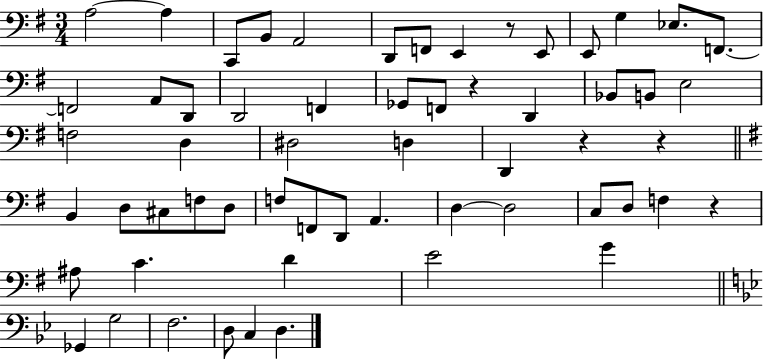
{
  \clef bass
  \numericTimeSignature
  \time 3/4
  \key g \major
  a2~ a4 | c,8 b,8 a,2 | d,8 f,8 e,4 r8 e,8 | e,8 g4 ees8. f,8.~ | \break f,2 a,8 d,8 | d,2 f,4 | ges,8 f,8 r4 d,4 | bes,8 b,8 e2 | \break f2 d4 | dis2 d4 | d,4 r4 r4 | \bar "||" \break \key g \major b,4 d8 cis8 f8 d8 | f8 f,8 d,8 a,4. | d4~ d2 | c8 d8 f4 r4 | \break ais8 c'4. d'4 | e'2 g'4 | \bar "||" \break \key g \minor ges,4 g2 | f2. | d8 c4 d4. | \bar "|."
}